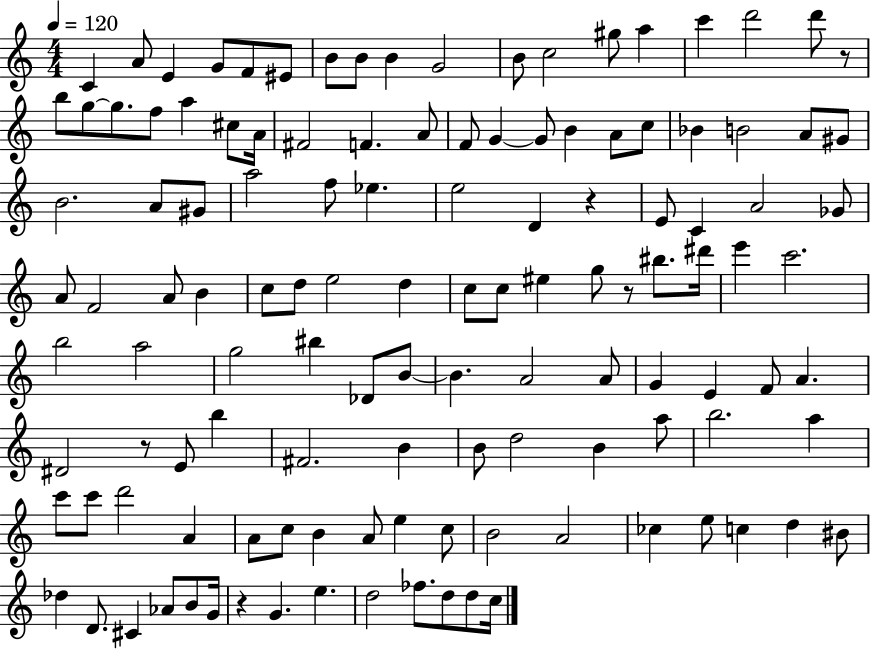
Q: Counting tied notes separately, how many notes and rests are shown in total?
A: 124